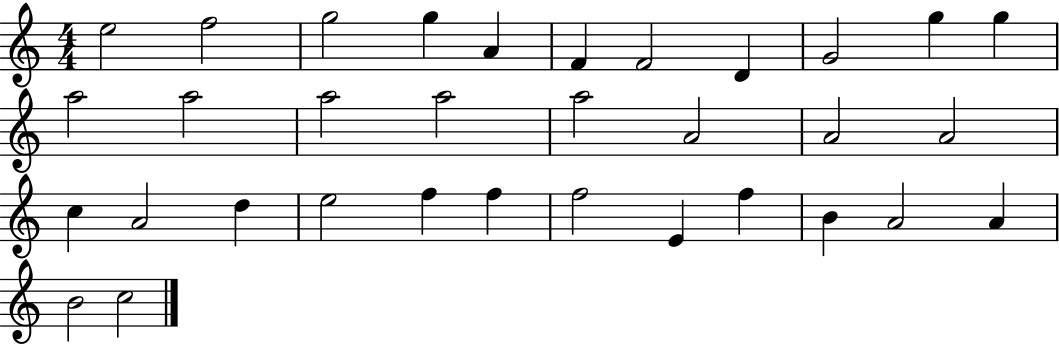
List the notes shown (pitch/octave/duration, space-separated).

E5/h F5/h G5/h G5/q A4/q F4/q F4/h D4/q G4/h G5/q G5/q A5/h A5/h A5/h A5/h A5/h A4/h A4/h A4/h C5/q A4/h D5/q E5/h F5/q F5/q F5/h E4/q F5/q B4/q A4/h A4/q B4/h C5/h